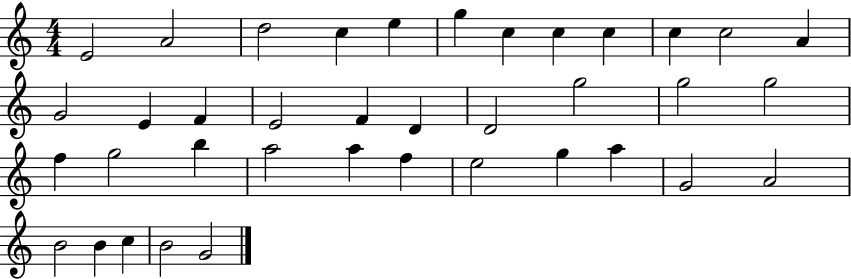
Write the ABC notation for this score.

X:1
T:
M:4/4
L:1/8
K:C
E4 A4 | d4 c2 e2 | g2 c2 c2 c2 | c2 c4 A2 |
G4 E2 F2 | E4 F2 D2 | D4 g4 | g4 g4 |
f2 g4 b2 | a4 a2 f2 | e4 g2 a2 | G4 A4 |
B4 B2 c2 | B4 G4 |]